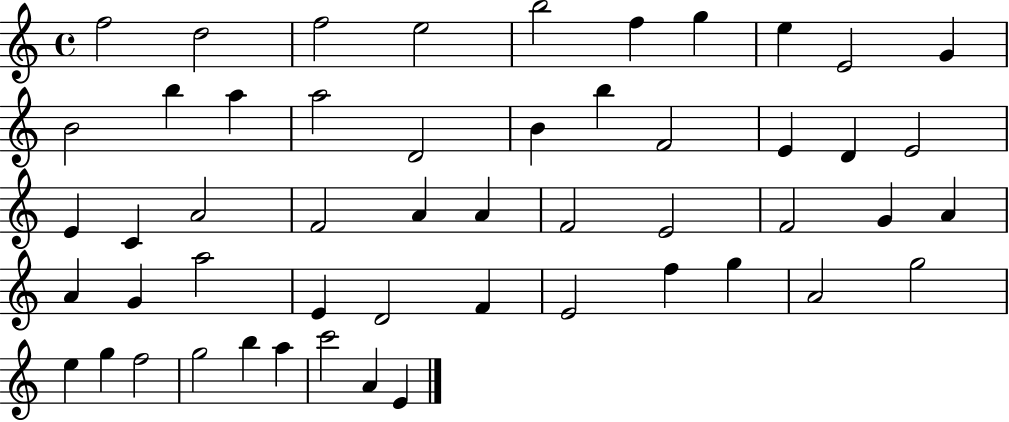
F5/h D5/h F5/h E5/h B5/h F5/q G5/q E5/q E4/h G4/q B4/h B5/q A5/q A5/h D4/h B4/q B5/q F4/h E4/q D4/q E4/h E4/q C4/q A4/h F4/h A4/q A4/q F4/h E4/h F4/h G4/q A4/q A4/q G4/q A5/h E4/q D4/h F4/q E4/h F5/q G5/q A4/h G5/h E5/q G5/q F5/h G5/h B5/q A5/q C6/h A4/q E4/q